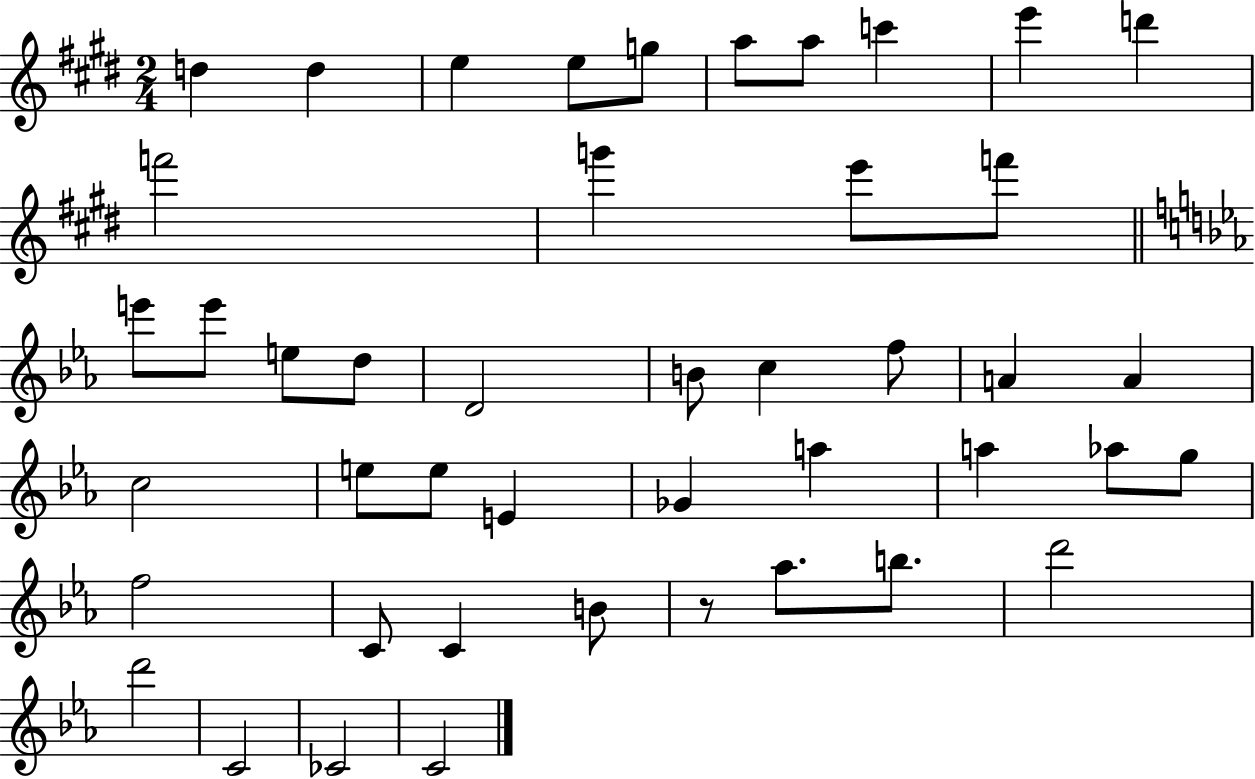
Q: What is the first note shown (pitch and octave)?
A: D5